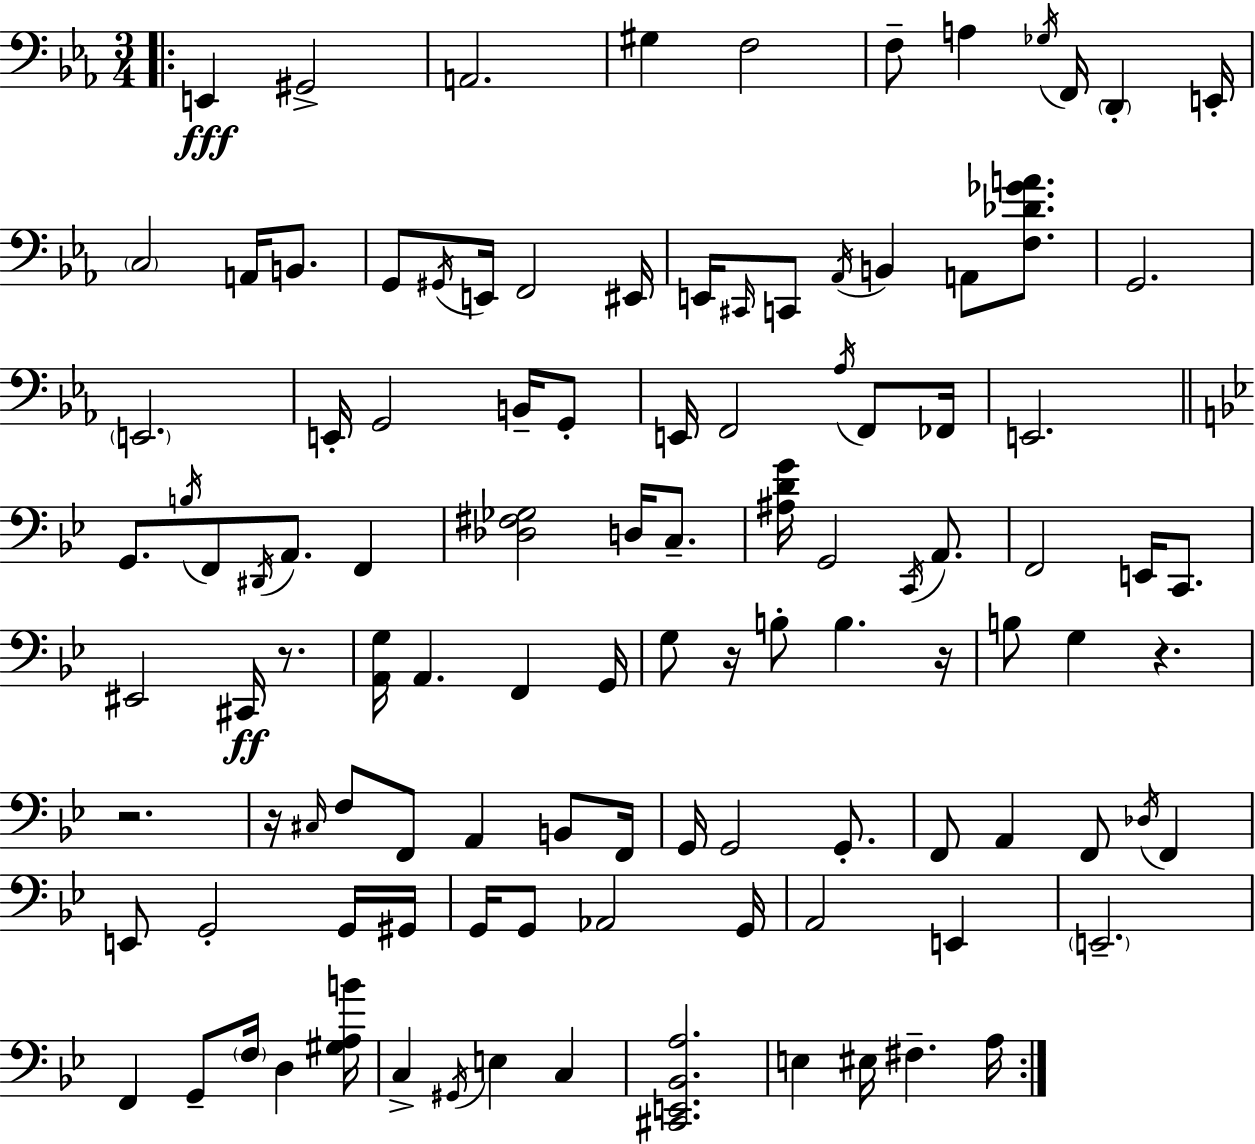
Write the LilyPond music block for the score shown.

{
  \clef bass
  \numericTimeSignature
  \time 3/4
  \key ees \major
  \repeat volta 2 { \bar ".|:" e,4\fff gis,2-> | a,2. | gis4 f2 | f8-- a4 \acciaccatura { ges16 } f,16 \parenthesize d,4-. e,16-. | \break \parenthesize c2 a,16 b,8. | g,8 \acciaccatura { gis,16 } e,16 f,2 eis,16 | e,16 \grace { cis,16 } c,8 \acciaccatura { aes,16 } b,4 a,8 <f des' ges' a'>8. | g,2. | \break \parenthesize e,2. | e,16-. g,2 b,16-- g,8-. | e,16 f,2 \acciaccatura { aes16 } f,8 fes,16 | e,2. | \break \bar "||" \break \key bes \major g,8. \acciaccatura { b16 } f,8 \acciaccatura { dis,16 } a,8. f,4 | <des fis ges>2 d16 c8.-- | <ais d' g'>16 g,2 \acciaccatura { c,16 } a,8. | f,2 e,16 c,8. | \break eis,2 cis,16\ff r8. | <a, g>16 a,4. f,4 g,16 | g8 r16 b8-. b4. r16 | b8 g4 r4. | \break r2. | r16 \grace { cis16 } f8 f,8 a,4 b,8 f,16 | g,16 g,2 g,8.-. | f,8 a,4 f,8 \acciaccatura { des16 } f,4 | \break e,8 g,2-. g,16 gis,16 | g,16 g,8 aes,2 g,16 | a,2 e,4 | \parenthesize e,2.-- | \break f,4 g,8-- \parenthesize f16 d4 <gis a b'>16 | c4-> \acciaccatura { gis,16 } e4 c4 | <cis, e, bes, a>2. | e4 eis16 fis4.-- a16 | \break }
}